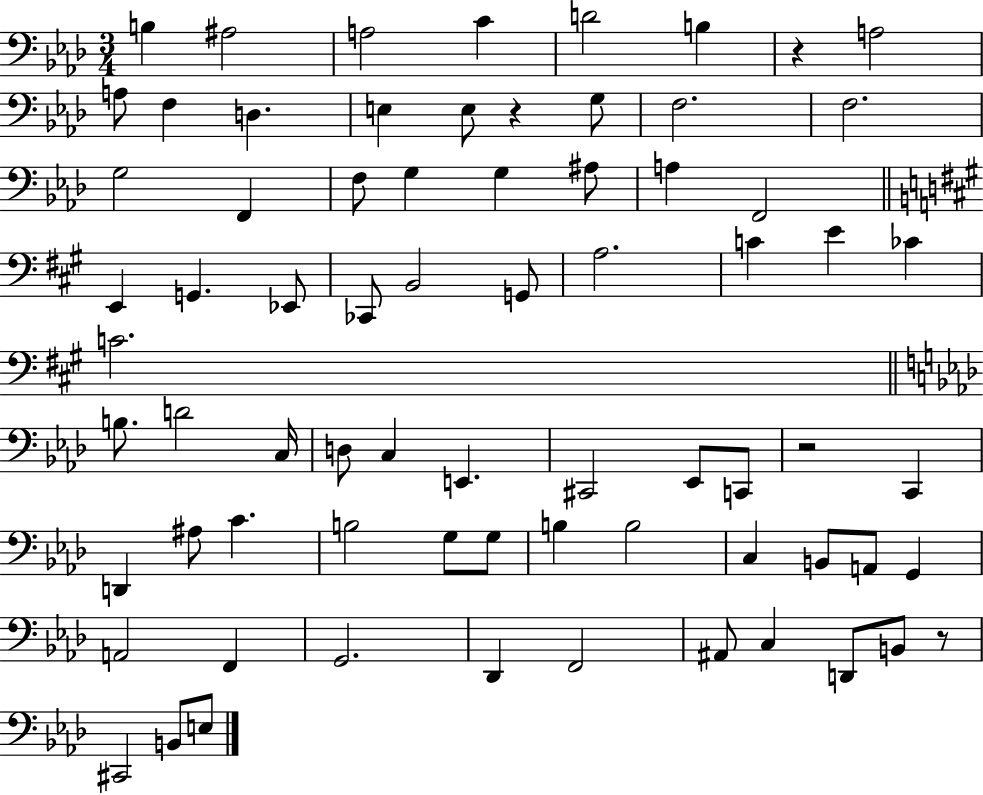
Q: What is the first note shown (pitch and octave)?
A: B3